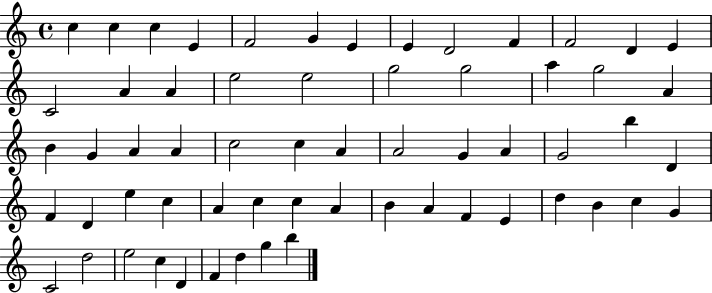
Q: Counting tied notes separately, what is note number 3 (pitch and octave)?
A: C5